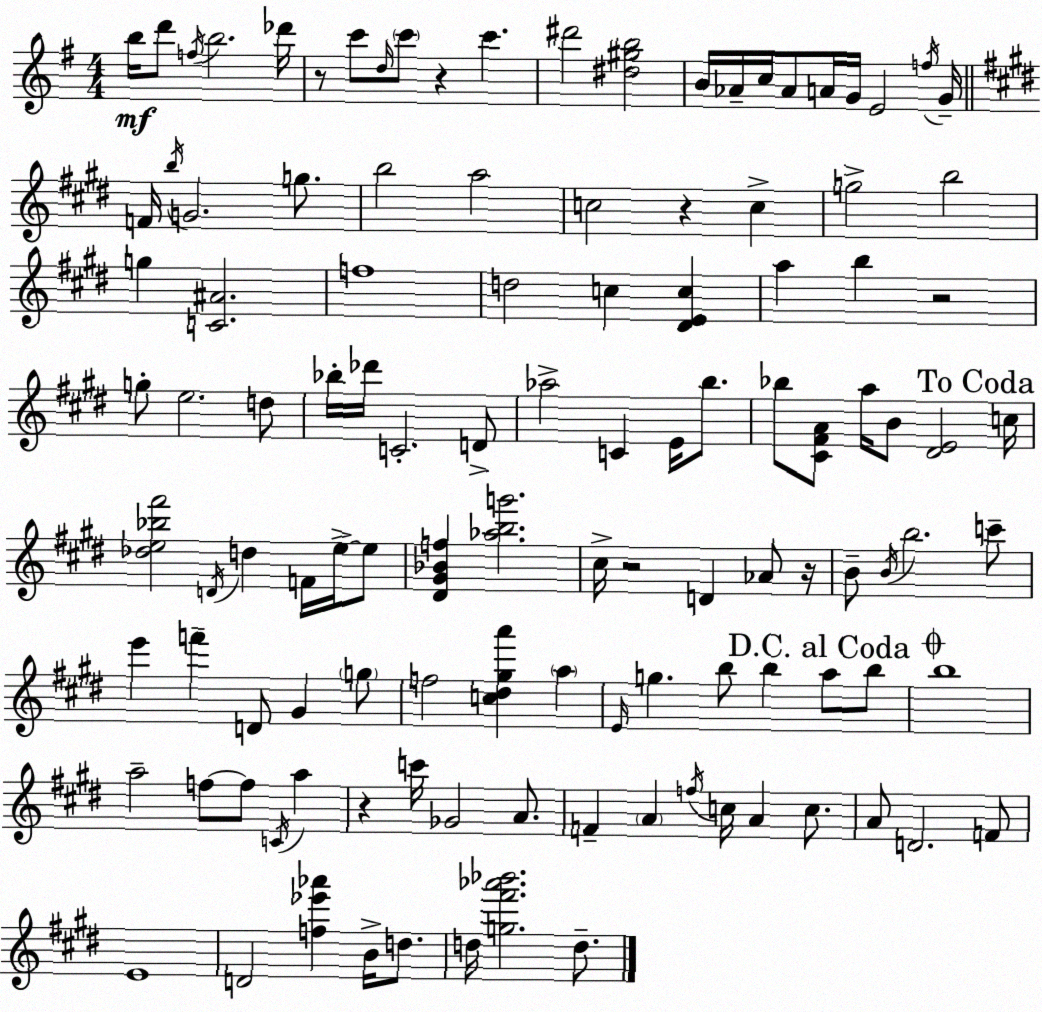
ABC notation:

X:1
T:
M:4/4
L:1/8
K:G
!mf!b/2 d' {/=f/2} b6 _d'/2 | z c' {d/2} c' z2 c'3 | ^d'4 [^d^gb]4 | B/2 !tenuto!_A/2 c/2 _A =A/2 G/2 E4 {/=f/2} !tenuto!G/2 ||
K:E
=F/2 {/b/2} =G6 =g3/2 | b4 a4 | =c4 z2 !accent!=c2 | !accent!=g4 b4 |
=g2 [=C^A]6 | =f8 | =d4 =c2 [^DE=c]2 | a2 b2 z4 |
.=g e6 =d | ._b/2 _d'/2 .=C6 !accent!=D | !accent!_a4 =C2 E/2 b3/2 | _b [CFA] a/2 =B [DE]4 =c/2 "^To Coda"|
[_de_bf']4 {/=D/2} =d2 =F/2 !accent!e/2- e | [DG_B=f]2 [_a=b=g']6 | !accent!c/2 z4 =D2 _A z/2 | !tenuto!B {/B/2} b6 !tenuto!=c' |
e'2 !tenuto!=f'2 =D G2 =g | =f4 [=cdga']2 a2 | {E/2} =g3 b b2 a b "^D.C. al Coda"| !coda!b8 |
!tenuto!a4 =f- =f {/=C/2} a2 | z2 =c'/2 _G4 A3/2 | !tenuto!=F2 A2 {/=f/2} =c/2 A2 =c3/2 | A =D6 =F |
E8 | =D4 [=f_e'_a']2 !accent!B/2 =d3/2 | =d/2 [=gf'_a'_b']6 !tenuto!=d3/2 |]